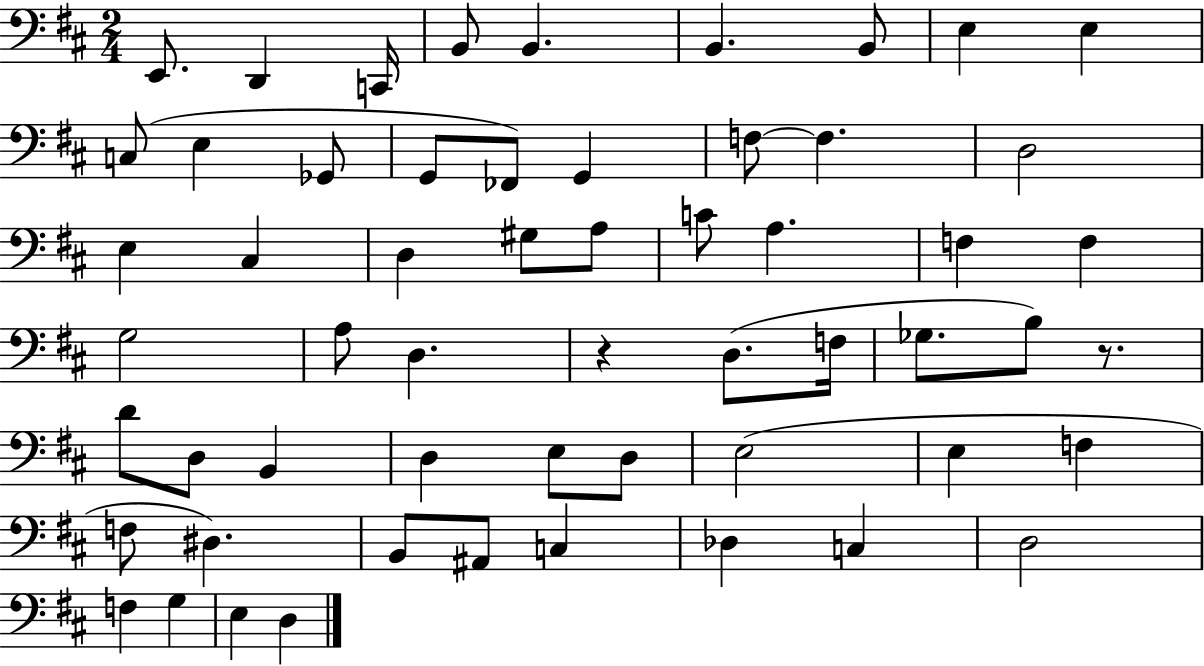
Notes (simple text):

E2/e. D2/q C2/s B2/e B2/q. B2/q. B2/e E3/q E3/q C3/e E3/q Gb2/e G2/e Fb2/e G2/q F3/e F3/q. D3/h E3/q C#3/q D3/q G#3/e A3/e C4/e A3/q. F3/q F3/q G3/h A3/e D3/q. R/q D3/e. F3/s Gb3/e. B3/e R/e. D4/e D3/e B2/q D3/q E3/e D3/e E3/h E3/q F3/q F3/e D#3/q. B2/e A#2/e C3/q Db3/q C3/q D3/h F3/q G3/q E3/q D3/q